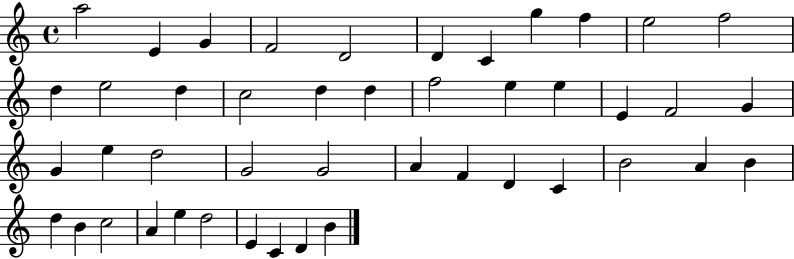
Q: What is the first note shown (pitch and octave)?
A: A5